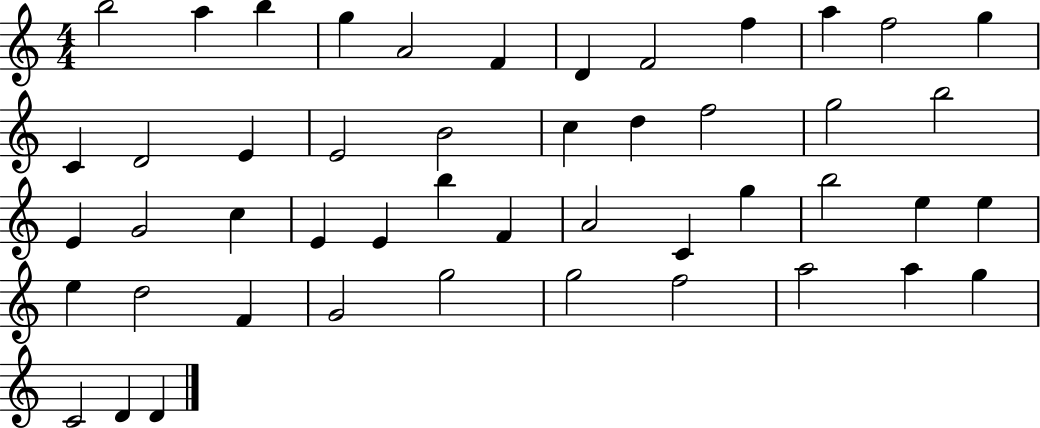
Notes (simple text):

B5/h A5/q B5/q G5/q A4/h F4/q D4/q F4/h F5/q A5/q F5/h G5/q C4/q D4/h E4/q E4/h B4/h C5/q D5/q F5/h G5/h B5/h E4/q G4/h C5/q E4/q E4/q B5/q F4/q A4/h C4/q G5/q B5/h E5/q E5/q E5/q D5/h F4/q G4/h G5/h G5/h F5/h A5/h A5/q G5/q C4/h D4/q D4/q